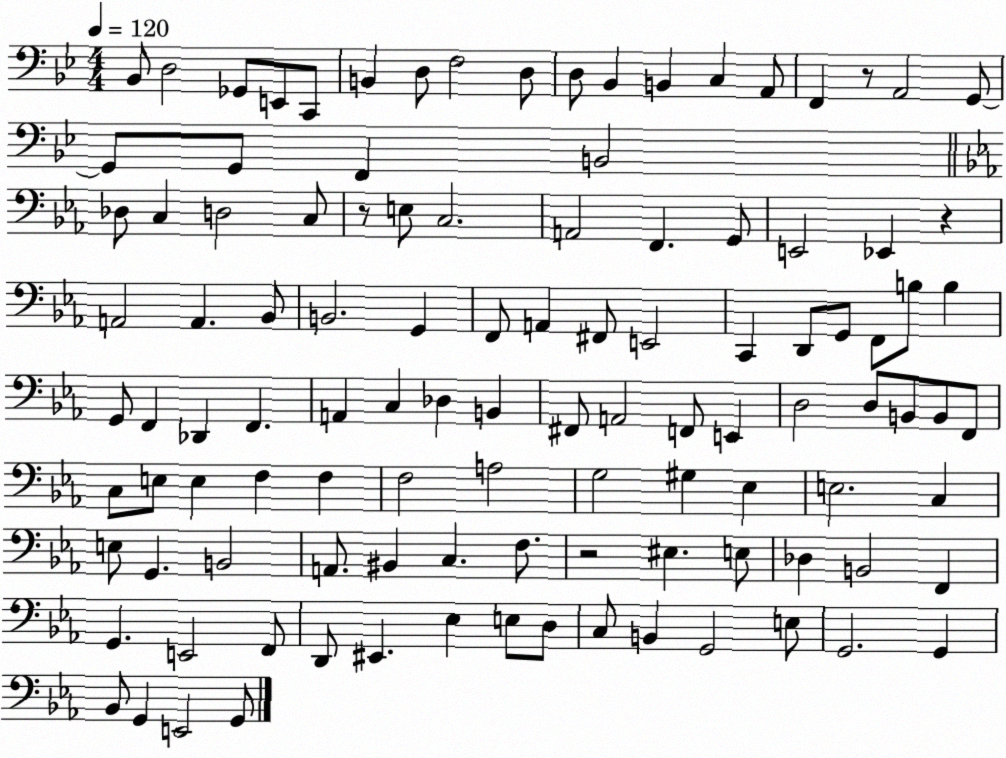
X:1
T:
M:4/4
L:1/8
Q:1/4=120
K:Bb clef=bass
B,, D,4 _G,, =E,, C,, | =B,,2 D, F,4 D, | D, B,,2 =B,,2 C,2 A,, | F,,2 z A,,4 G,,- |
G,, G,, F,,2 =B,,4 ||
K:Cm clef=bass
_D, C,2 =D,4 C, | z =E, C,6 | =A,,4 F,,3 G,, | =E,,4 _E,,2 z2 |
=A,,4 =A,,3 B,, | =B,,6 G,,2 | F,, =A,,2 ^F,, =E,,4 | C,,2 D,, G,, F,, =B, =B,2 |
G,, F,,2 _D,,2 F,,3 | =A,,2 C,2 _D,2 =B,,2 | ^F,, =A,,4 =F,, =E,,2 | D,4 D, =B,, =B,, F,, |
C, =E, =E,2 F,2 F,2 | F,4 =A,4 | G,4 ^G,2 E,2 | =E,6 C,2 |
=E, G,,3 =B,,4 | =A,,3/2 ^B,,2 C,3 F,3/2 | z4 ^E,3 =E, | _D,2 =B,,4 F,,2 |
G,,3 =E,,4 F,, | D,, ^E,,3 _E,2 =E, D, | C, =B,,2 G,,4 =E, | G,,6 G,,2 |
B,, G,,2 =E,,4 G,, |]